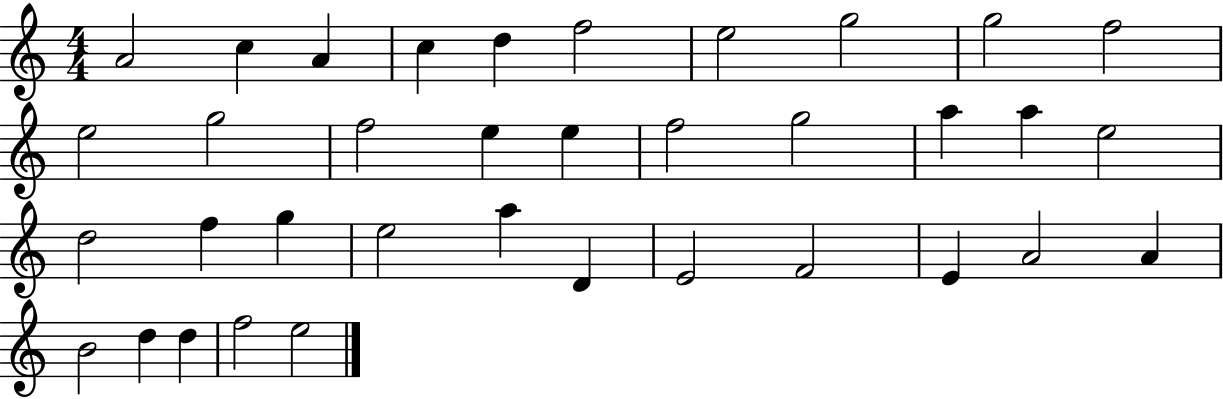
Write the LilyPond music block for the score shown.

{
  \clef treble
  \numericTimeSignature
  \time 4/4
  \key c \major
  a'2 c''4 a'4 | c''4 d''4 f''2 | e''2 g''2 | g''2 f''2 | \break e''2 g''2 | f''2 e''4 e''4 | f''2 g''2 | a''4 a''4 e''2 | \break d''2 f''4 g''4 | e''2 a''4 d'4 | e'2 f'2 | e'4 a'2 a'4 | \break b'2 d''4 d''4 | f''2 e''2 | \bar "|."
}